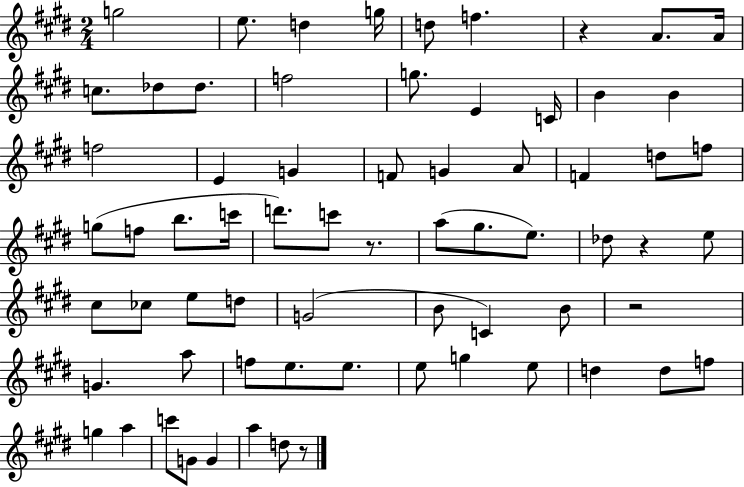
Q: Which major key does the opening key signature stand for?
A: E major